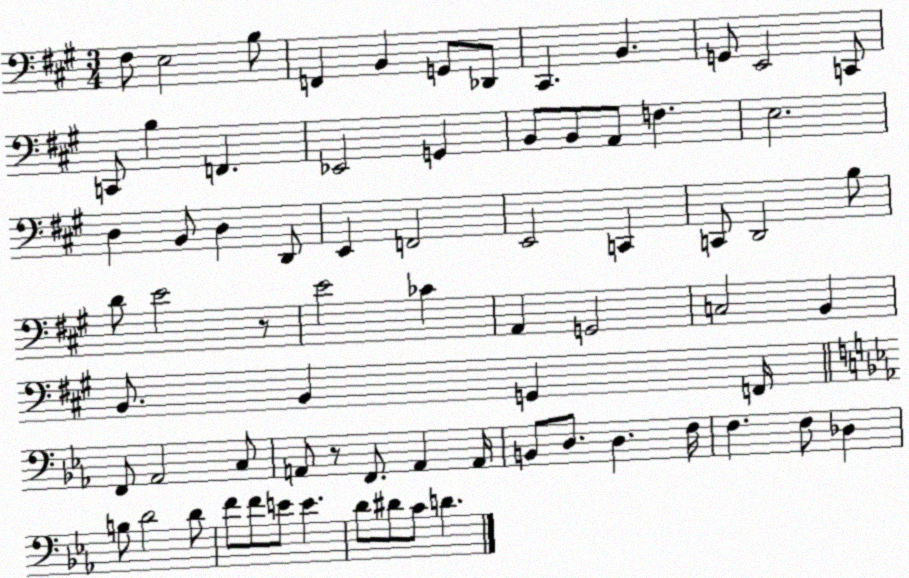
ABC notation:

X:1
T:
M:3/4
L:1/8
K:A clef=bass
F, E,4 B, | =F,,2 B,,2 =G,, _D,, | C,,3 B,,3 | =G,, E,,4 =C,, |
=C,, B,2 =F,,3 | _E,,4 =G,,2 | B,, B,, A,, =F,3 | E,6 |
D,2 B,, D,2 D,, | E,,2 =F,,4 | E,,4 =C,,2 | =C,, D,,4 B, |
D E4 z | E4 _C2 | A,,2 =G,,4 | =C,4 B,,2 |
B,,3/2 B,,2 =G,,2 =F,,/2 ||
K:Cm clef=bass
F,, A,,4 C, | =A,, z F,,3/2 =A,,2 =A,,/2 | =B,, D,3/2 D,3 F,/2 | F,3 F, _D,2 |
=B, D4 D | F F =E =E3 | D ^D C =D3 |]